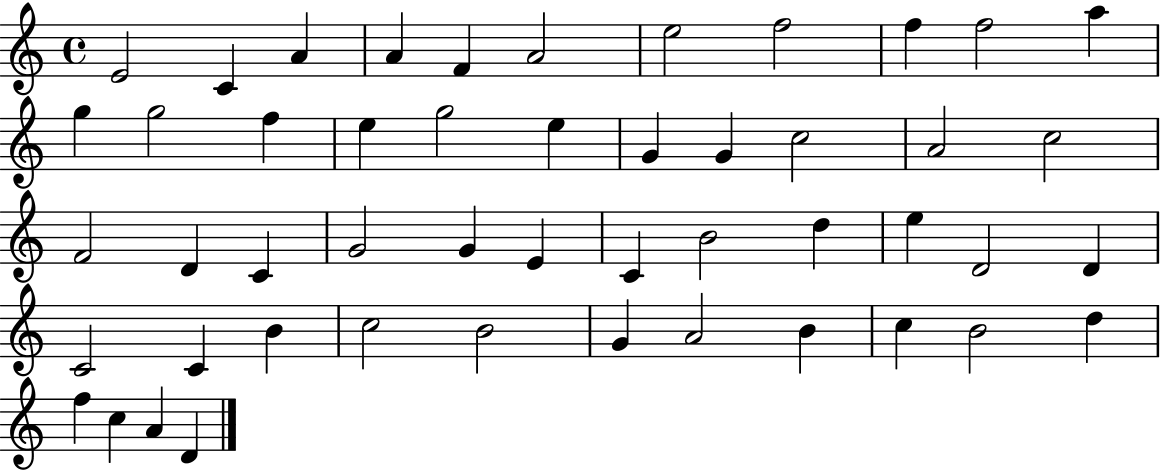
E4/h C4/q A4/q A4/q F4/q A4/h E5/h F5/h F5/q F5/h A5/q G5/q G5/h F5/q E5/q G5/h E5/q G4/q G4/q C5/h A4/h C5/h F4/h D4/q C4/q G4/h G4/q E4/q C4/q B4/h D5/q E5/q D4/h D4/q C4/h C4/q B4/q C5/h B4/h G4/q A4/h B4/q C5/q B4/h D5/q F5/q C5/q A4/q D4/q